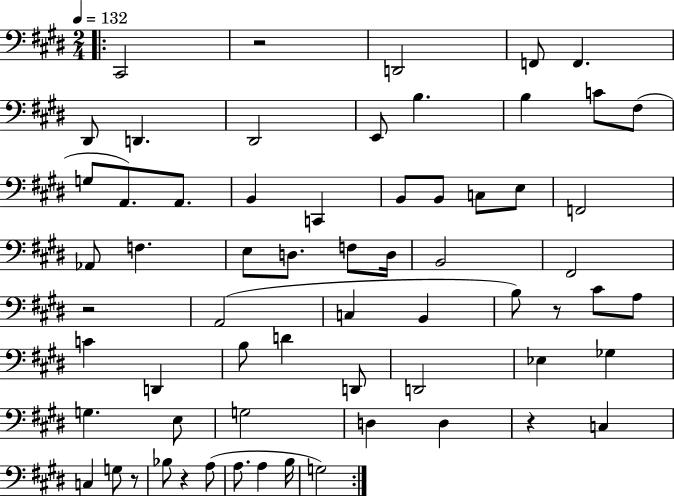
C#2/h R/h D2/h F2/e F2/q. D#2/e D2/q. D#2/h E2/e B3/q. B3/q C4/e F#3/e G3/e A2/e. A2/e. B2/q C2/q B2/e B2/e C3/e E3/e F2/h Ab2/e F3/q. E3/e D3/e. F3/e D3/s B2/h F#2/h R/h A2/h C3/q B2/q B3/e R/e C#4/e A3/e C4/q D2/q B3/e D4/q D2/e D2/h Eb3/q Gb3/q G3/q. E3/e G3/h D3/q D3/q R/q C3/q C3/q G3/e R/e Bb3/e R/q A3/e A3/e. A3/q B3/s G3/h